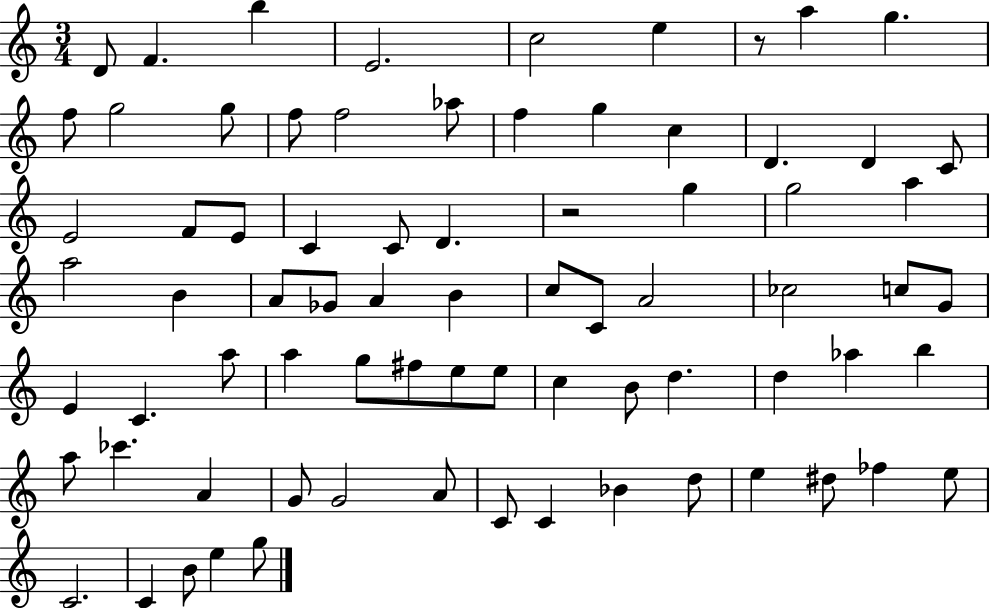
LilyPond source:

{
  \clef treble
  \numericTimeSignature
  \time 3/4
  \key c \major
  d'8 f'4. b''4 | e'2. | c''2 e''4 | r8 a''4 g''4. | \break f''8 g''2 g''8 | f''8 f''2 aes''8 | f''4 g''4 c''4 | d'4. d'4 c'8 | \break e'2 f'8 e'8 | c'4 c'8 d'4. | r2 g''4 | g''2 a''4 | \break a''2 b'4 | a'8 ges'8 a'4 b'4 | c''8 c'8 a'2 | ces''2 c''8 g'8 | \break e'4 c'4. a''8 | a''4 g''8 fis''8 e''8 e''8 | c''4 b'8 d''4. | d''4 aes''4 b''4 | \break a''8 ces'''4. a'4 | g'8 g'2 a'8 | c'8 c'4 bes'4 d''8 | e''4 dis''8 fes''4 e''8 | \break c'2. | c'4 b'8 e''4 g''8 | \bar "|."
}